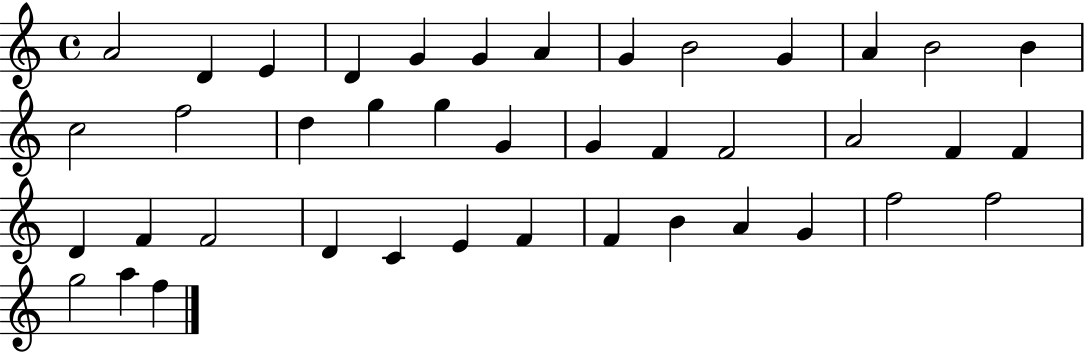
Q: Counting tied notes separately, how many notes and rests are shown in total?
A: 41